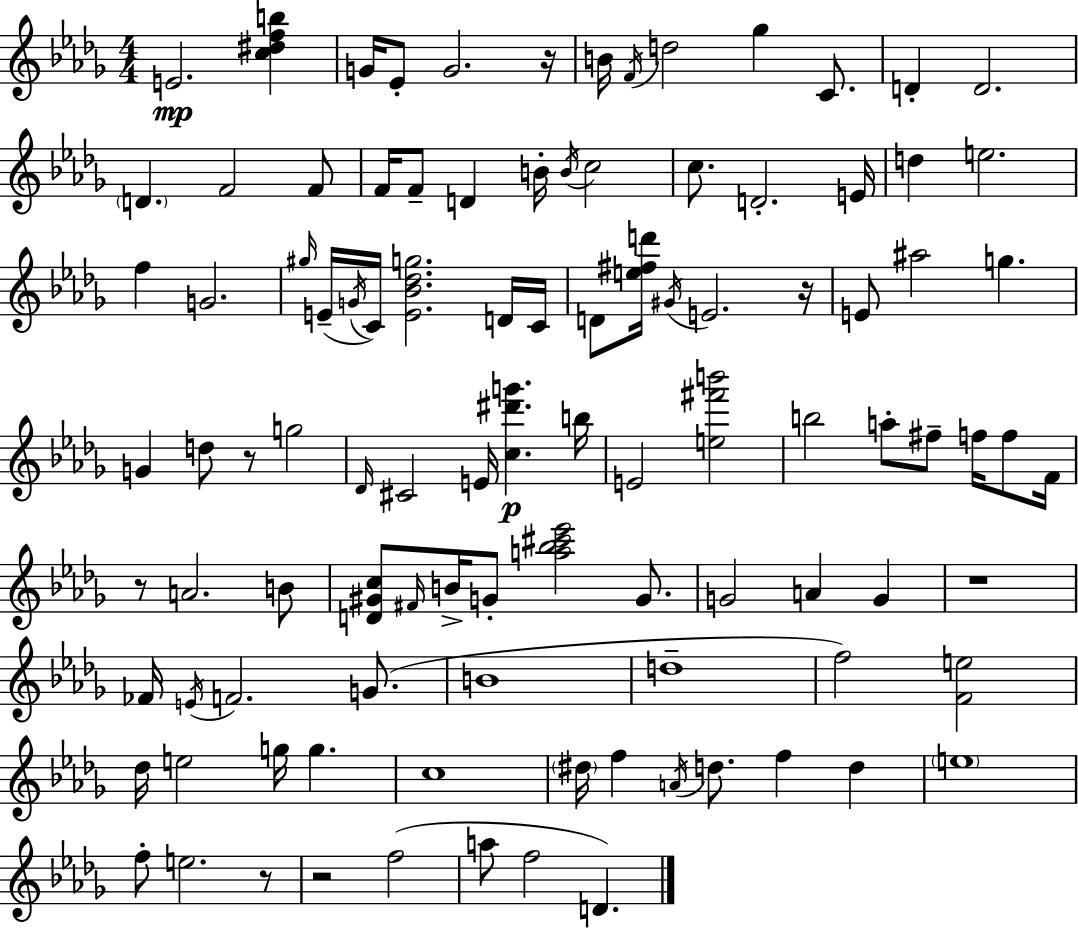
X:1
T:
M:4/4
L:1/8
K:Bbm
!mp!=E6 [c^df=b]2 | =G/2 .E =G6 z/2 | =B/2 {/F/2} =d4 g2 C3/2 | .=D2 =D6 |
=D3 F4 F | F/2 !tenuto!F =D2 .=B/2 {/=B/2} c4 | c3/2 .=D6 =E/2 | =d2 =e6 |
f2 =G6 | {^g/2} (!tenuto!=E/2 {/=G/2} C/2) [=EBd=g]6 =D/2 C/2 | =D [=e^f=d']/2 {/^G/2} =E6 z/2 | =E ^a4 =g3 |
=G2 =d z =g4 | {D/2} ^C4 =E/2 !p![=c^d'=g']3 =b/2 | =E4 [=e^f'=b']4 | =b4 .=a !tenuto!^f =f/2 =f =F/2 |
z =A6 =B | [=D^Gc] {^F/2} !accent!=B/2 .=G [=a_b^c'e']4 =G3/2 | =G4 =A2 =G2 | z8 |
_F/2 {/=E/2} =F6 (=G3/2 | =B8 | !tenuto!=d8 | f4) [F=e]4 |
d/2 =e4 =g/2 =g3 | c8 | ^d/2 f2 {/=A/2} =d3/2 f2 =d2 | =e8 |
.f =e6 z | z4 (f4 | =a f4 =D3) |]